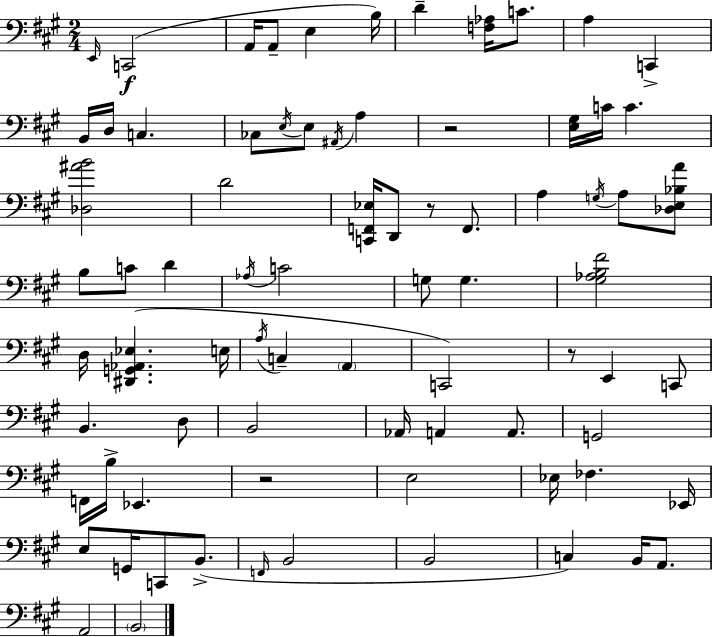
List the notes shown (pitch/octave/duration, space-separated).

{E2/s} C2/h A2/s A2/e E3/q B3/s D4/q [F3,Ab3]/s C4/e. A3/q C2/q B2/s D3/s C3/q. Cb3/e {E3/s} E3/e {A#2/s} A3/q R/h [E3,G#3]/s C4/s C4/q. [Db3,A#4,B4]/h D4/h [C2,F2,Eb3]/s D2/e R/e F2/e. A3/q {G3/s} A3/e [Db3,E3,Bb3,A4]/e B3/e C4/e D4/q {Ab3/s} C4/h G3/e G3/q. [G#3,Ab3,B3,F#4]/h D3/s [D#2,G2,Ab2,Eb3]/q. E3/s {A3/s} C3/q A2/q C2/h R/e E2/q C2/e B2/q. D3/e B2/h Ab2/s A2/q A2/e. G2/h F2/s B3/s Eb2/q. R/h E3/h Eb3/s Fb3/q. Eb2/s E3/e G2/s C2/e B2/e. {F2/s} B2/h B2/h C3/q B2/s A2/e. A2/h B2/h